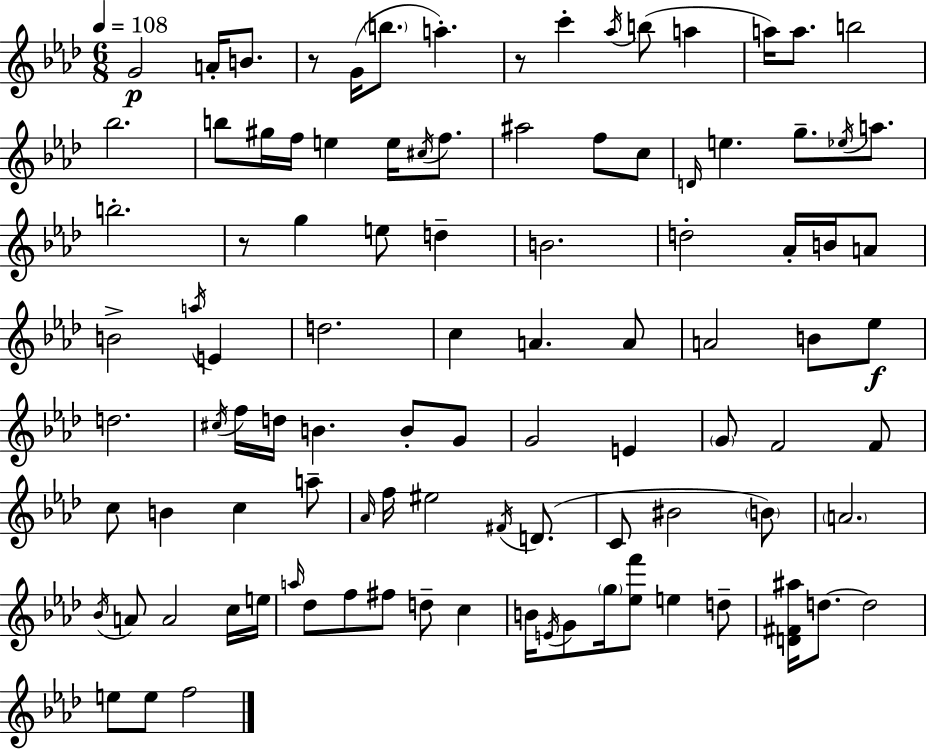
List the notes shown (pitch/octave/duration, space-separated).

G4/h A4/s B4/e. R/e G4/s B5/e. A5/q. R/e C6/q {Ab5/s} B5/e A5/q A5/s A5/e. B5/h Bb5/h. B5/e G#5/s F5/s E5/q E5/s {C#5/s} F5/e. A#5/h F5/e C5/e {D4/s} E5/q. G5/e. {Eb5/s} A5/e. B5/h. R/e G5/q E5/e D5/q B4/h. D5/h Ab4/s B4/s A4/e B4/h {A5/s} E4/q D5/h. C5/q A4/q. A4/e A4/h B4/e Eb5/e D5/h. {C#5/s} F5/s D5/s B4/q. B4/e G4/e G4/h E4/q G4/e F4/h F4/e C5/e B4/q C5/q A5/e {Ab4/s} F5/s E#5/h {F#4/s} D4/e. C4/e B#4/h B4/e A4/h. {Bb4/s} A4/e A4/h C5/s E5/s {A5/s} Db5/e F5/e F#5/e D5/e C5/q B4/s {E4/s} G4/e G5/s [Eb5,F6]/e E5/q D5/e [D4,F#4,A#5]/s D5/e. D5/h E5/e E5/e F5/h